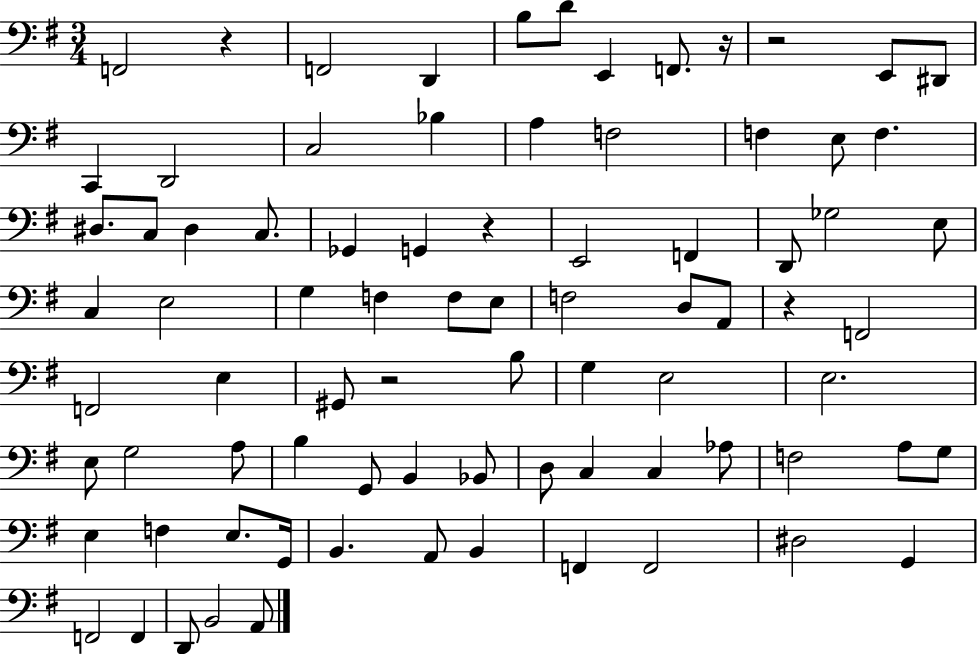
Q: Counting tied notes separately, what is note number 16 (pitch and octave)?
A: F3